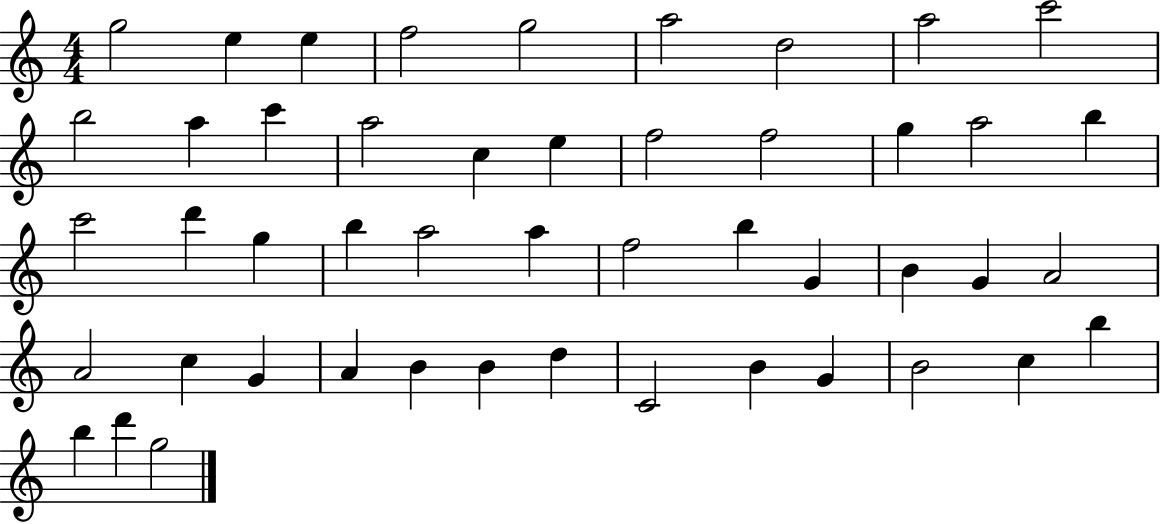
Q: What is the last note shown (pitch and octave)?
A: G5